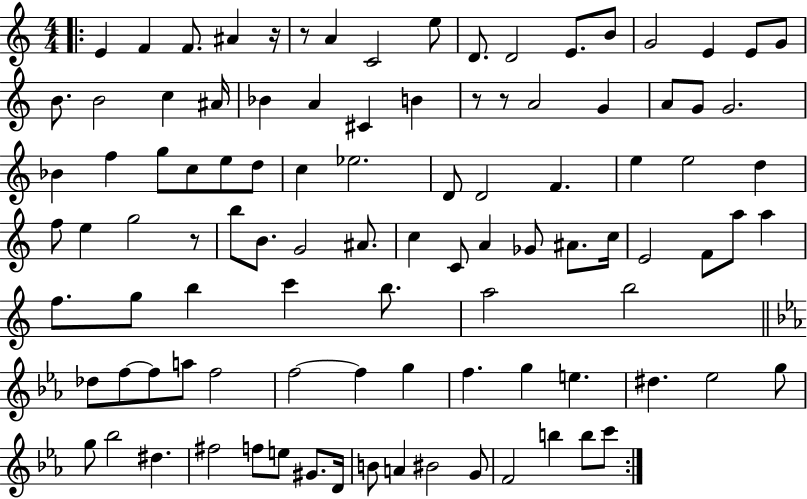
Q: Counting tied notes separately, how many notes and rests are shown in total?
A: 101